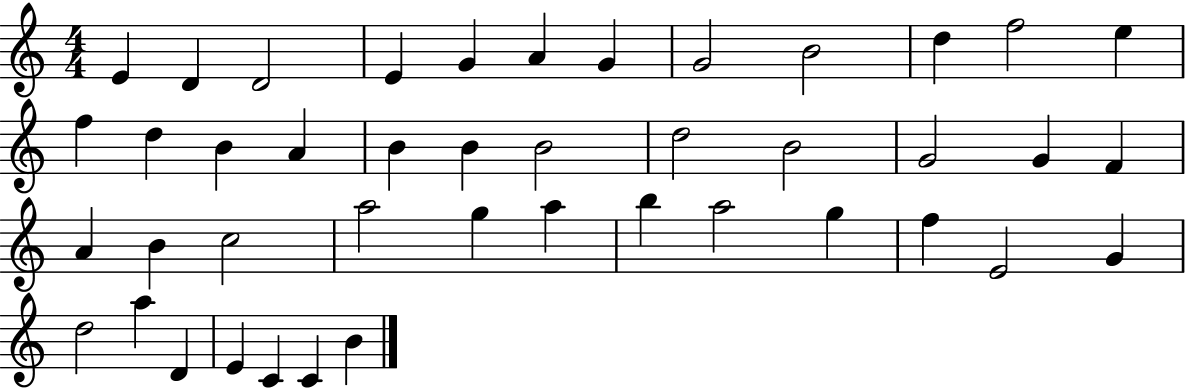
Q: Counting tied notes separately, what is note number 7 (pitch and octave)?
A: G4